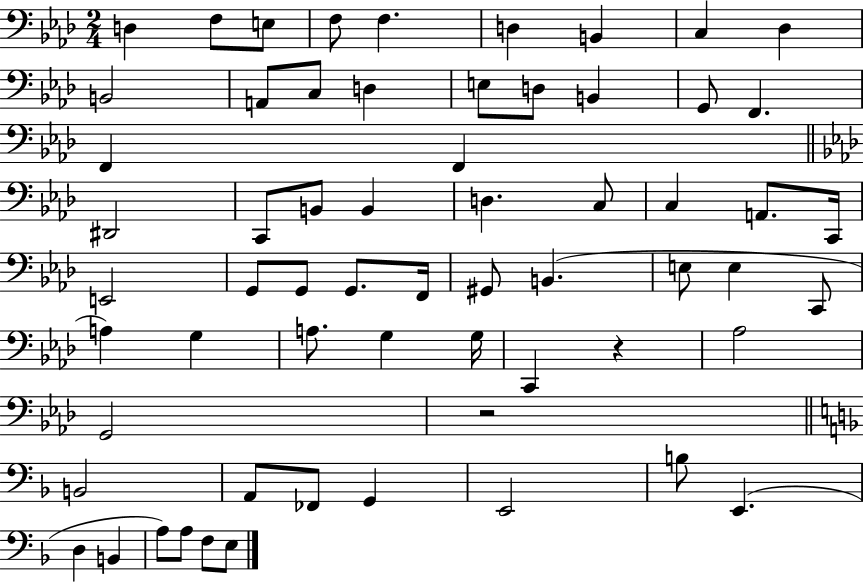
D3/q F3/e E3/e F3/e F3/q. D3/q B2/q C3/q Db3/q B2/h A2/e C3/e D3/q E3/e D3/e B2/q G2/e F2/q. F2/q F2/q D#2/h C2/e B2/e B2/q D3/q. C3/e C3/q A2/e. C2/s E2/h G2/e G2/e G2/e. F2/s G#2/e B2/q. E3/e E3/q C2/e A3/q G3/q A3/e. G3/q G3/s C2/q R/q Ab3/h G2/h R/h B2/h A2/e Fb2/e G2/q E2/h B3/e E2/q. D3/q B2/q A3/e A3/e F3/e E3/e